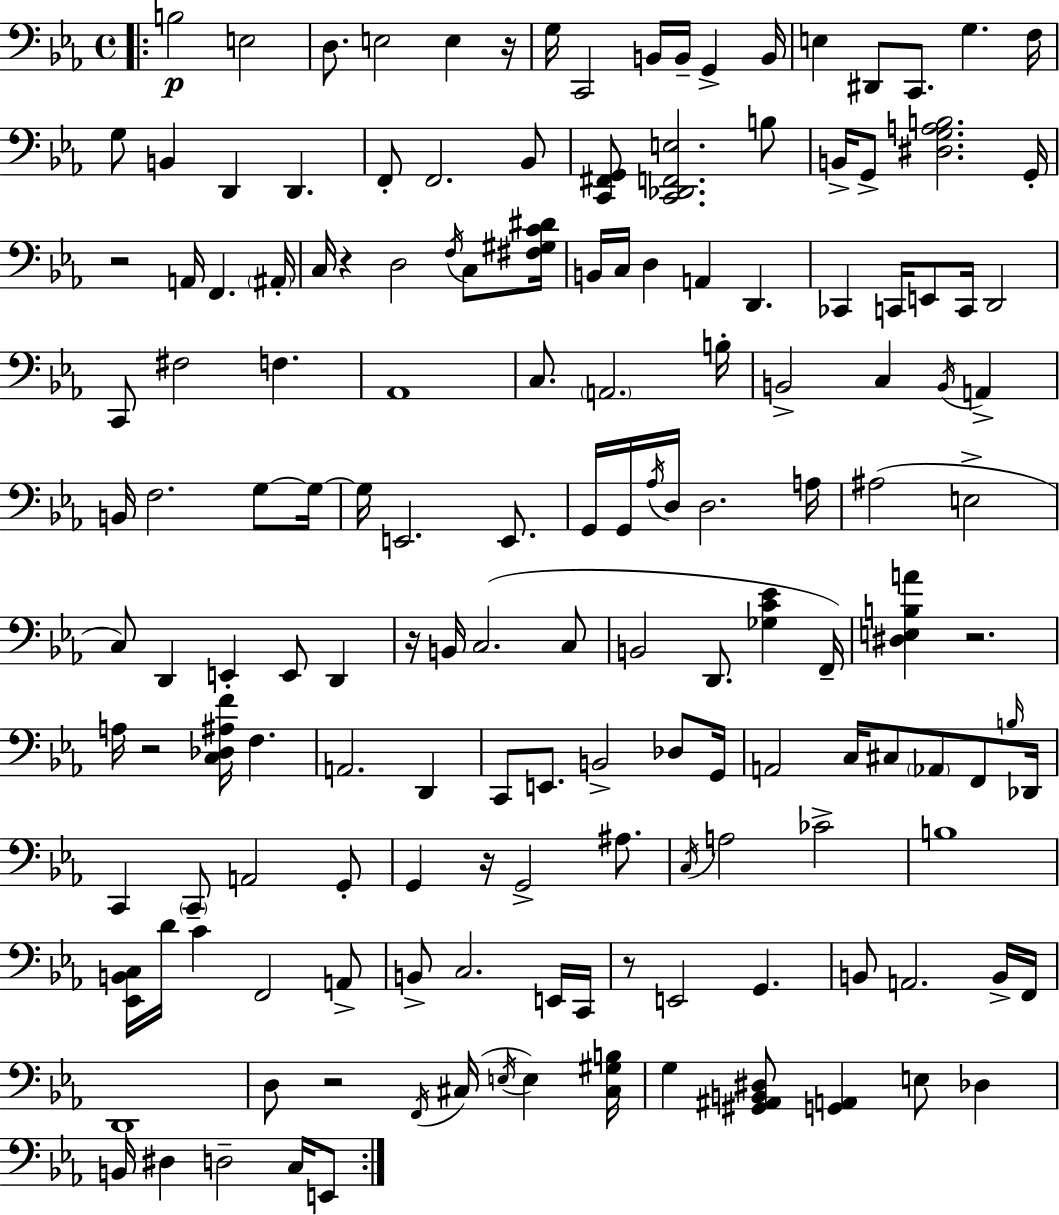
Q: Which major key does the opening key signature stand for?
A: Eb major